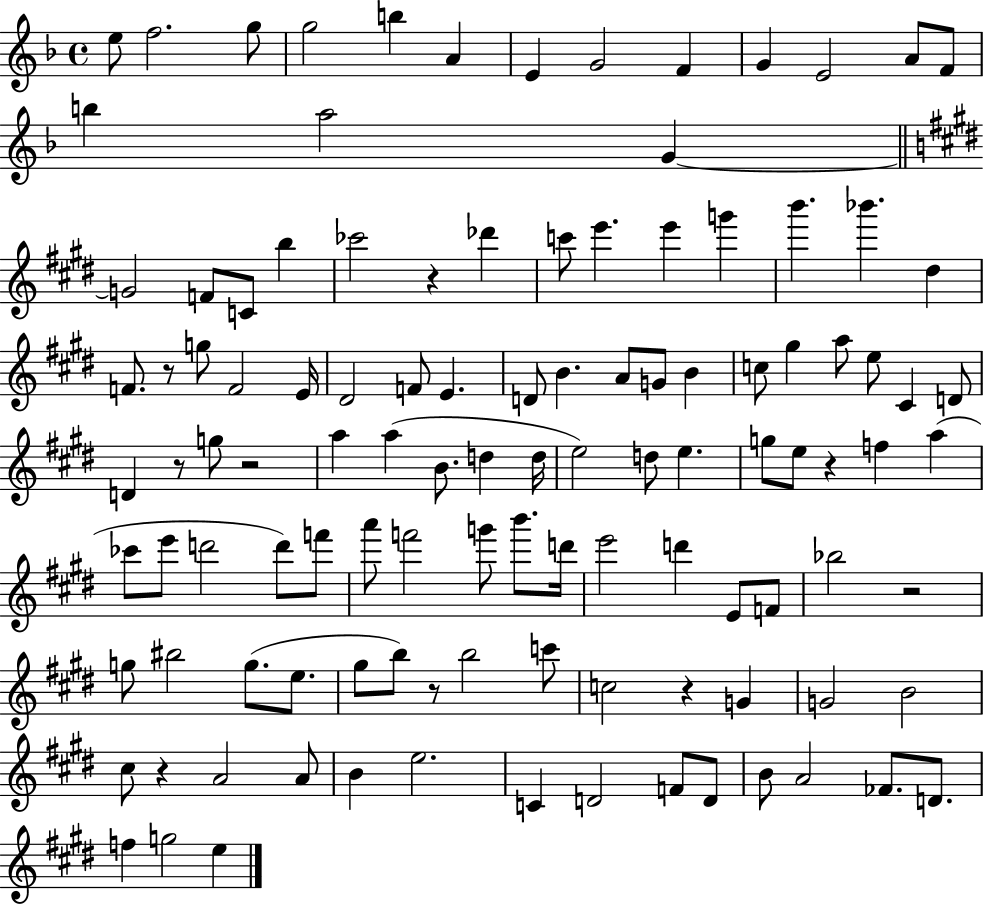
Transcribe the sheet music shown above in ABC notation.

X:1
T:
M:C
L:1/8
K:F
e f6 g | g4 =b2 A2 | E2 G4 F2 | G2 E4 A F |
=b2 a4 G2- ||
K:E
=G4 =F =C b2 | _c'4 z2 _d'2 | =c' e'3 e'2 =g'2 | b'3 _b'3 d2 |
=F3/2 z =g =F4 E/2 | D4 =F E3 | =D B3 A =G B2 | =c g2 a e ^C2 =D |
=D2 z =g z4 | a2 (a2 B3/2 =d2 =d/2 | e4) =d e3 | =g e z2 =f2 (a2 |
_c' e' =d'4 =d') =f' | a' =f'4 =g' b'3/2 =d'/2 | e'4 =d'2 E =F | _b4 z4 |
=g ^b4 (=g3/2 e3/2 | g b) z b4 =c' | =c4 z2 =G2 | =G4 B4 |
c z2 A4 A | B2 e6 | =C2 =D4 =F =D | B A4 _F3/2 =D3/2 |
=f2 =g4 e2 |]